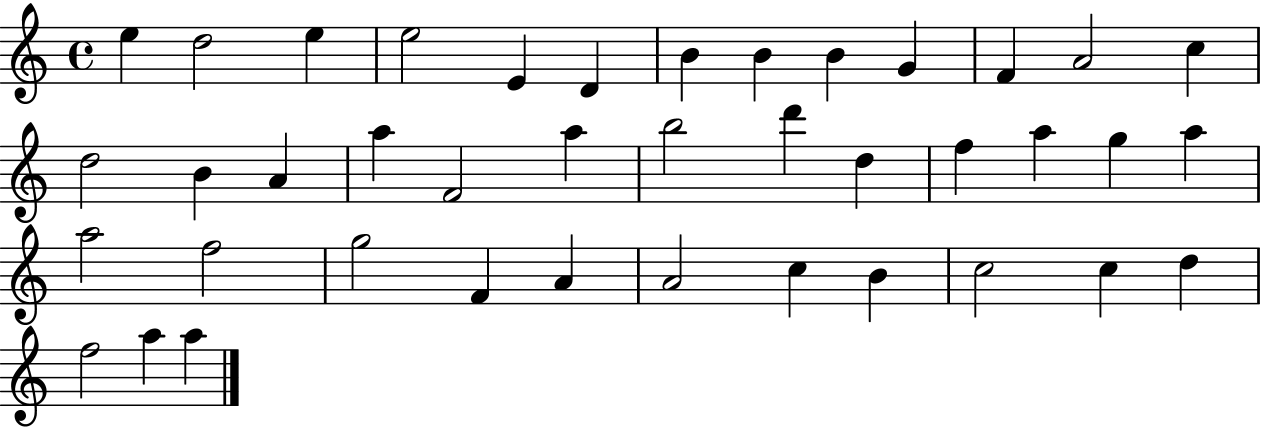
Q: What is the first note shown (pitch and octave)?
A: E5